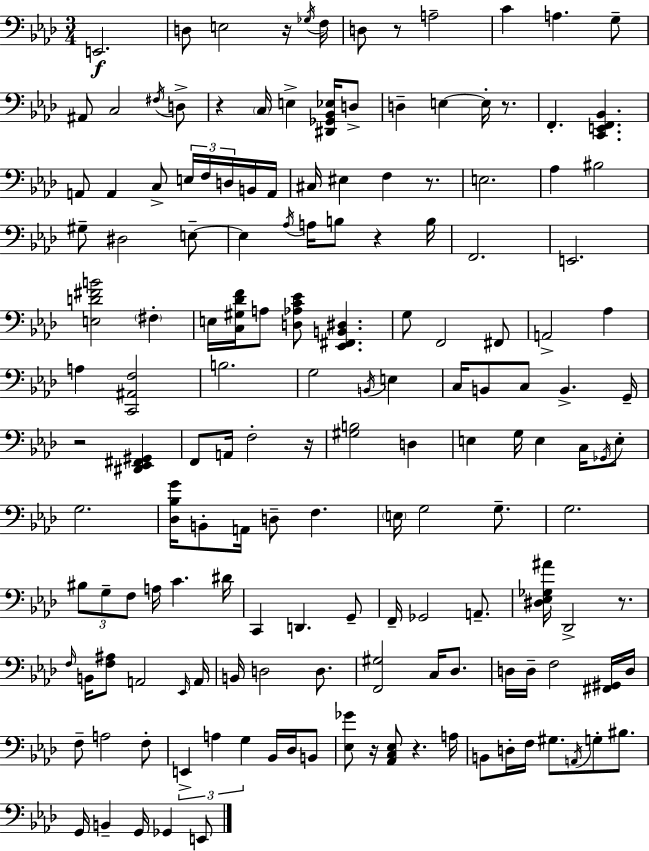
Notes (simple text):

E2/h. D3/e E3/h R/s {Gb3/s} F3/s D3/e R/e A3/h C4/q A3/q. G3/e A#2/e C3/h {F#3/s} D3/e R/q C3/s E3/q [D#2,Gb2,Bb2,Eb3]/s D3/e D3/q E3/q E3/s R/e. F2/q. [C2,E2,F2,Bb2]/q. A2/e A2/q C3/e 3(E3/s F3/s D3/s) B2/s A2/s C#3/s E#3/q F3/q R/e. E3/h. Ab3/q B#3/h G#3/e D#3/h E3/e E3/q {Ab3/s} A3/s B3/e R/q B3/s F2/h. E2/h. [E3,D4,F#4,B4]/h F#3/q E3/s [C3,G#3,Db4,F4]/s A3/e [D3,Ab3,C4,Eb4]/e [Eb2,F#2,B2,D#3]/q. G3/e F2/h F#2/e A2/h Ab3/q A3/q [C2,A#2,F3]/h B3/h. G3/h {B2/s} E3/q C3/s B2/e C3/e B2/q. G2/s R/h [D#2,Eb2,F#2,G#2]/q F2/e A2/s F3/h R/s [G#3,B3]/h D3/q E3/q G3/s E3/q C3/s {Gb2/s} E3/e G3/h. [Db3,Bb3,G4]/s B2/e A2/s D3/e F3/q. E3/s G3/h G3/e. G3/h. 3(B#3/e G3/e F3/e) A3/s C4/q. D#4/s C2/q D2/q. G2/e F2/s Gb2/h A2/e. [D#3,Eb3,Gb3,A#4]/s Db2/h R/e. {F3/s} B2/s [F3,A#3]/e A2/h {Eb2/s} A2/s B2/s D3/h D3/e. [F2,G#3]/h C3/s Db3/e. D3/s D3/s F3/h [F#2,G#2]/s D3/s F3/e A3/h F3/e 3(E2/q A3/q G3/q) Bb2/s Db3/s B2/e [Eb3,Gb4]/e R/s [Ab2,C3,Eb3]/e R/q. A3/s B2/e D3/s F3/s G#3/e. {A2/s} G3/e B#3/e. G2/s B2/q G2/s Gb2/q E2/e